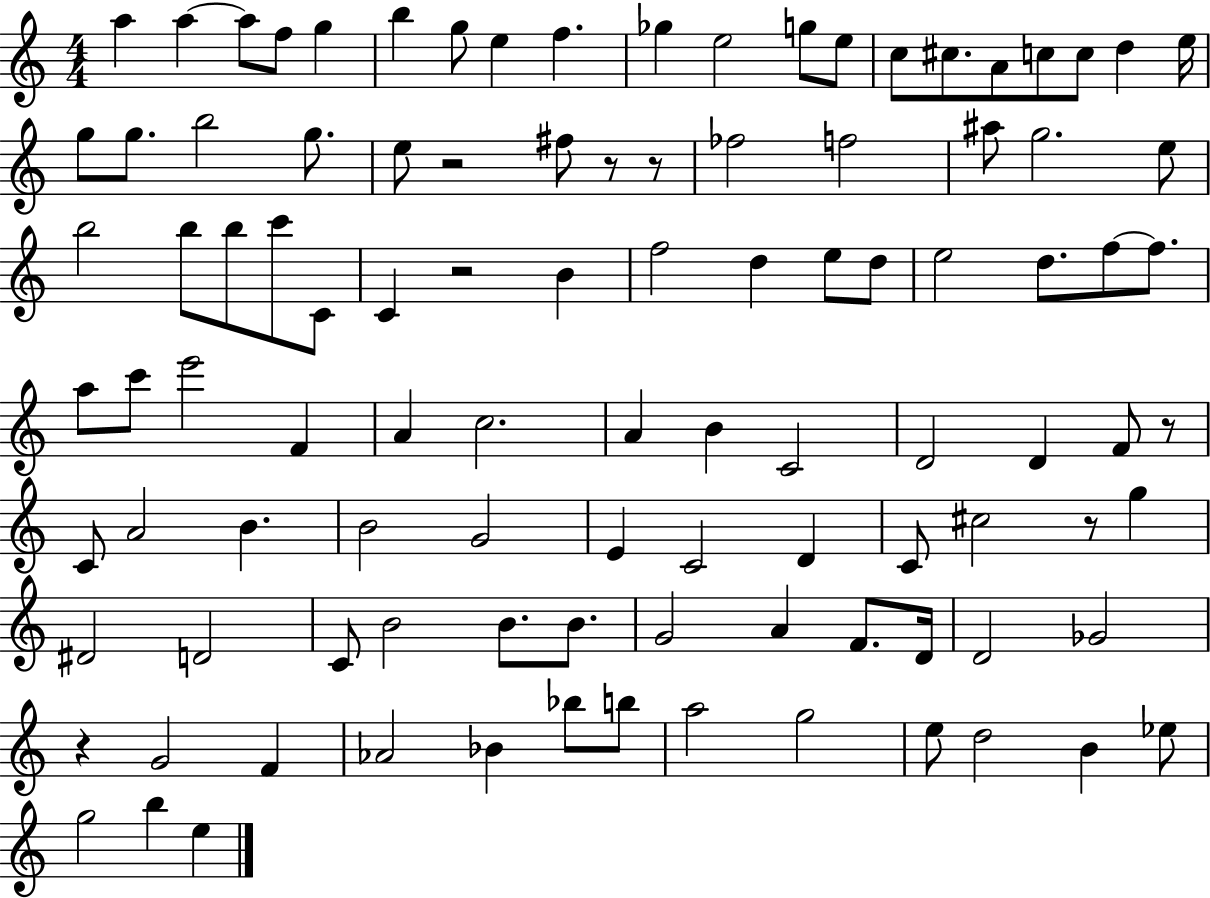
X:1
T:
M:4/4
L:1/8
K:C
a2 a2- a f g2 | b2 g e2 f3 | _g2 e4 =g e | c ^c3/2 A =c =c d2 e/2 |
g g3/2 b4 g3/2 | e z4 ^f z z | _f4 =f4 | ^a g6 e |
b4 b b c' C | C2 z4 B2 | f4 d2 e d | e4 d3/2 f- f3/2 |
a c' e'4 F2 | A2 c6 | A2 B2 C4 | D4 D2 F z |
C A4 B3 | B4 G4 | E2 C4 D2 | C ^c4 z g2 |
^D4 =D4 | C B4 B3/2 B3/2 | G4 A2 F3/2 D/2 | D4 _G4 |
z2 G4 F2 | _A4 _B2 _b =b | a4 g4 | e d4 B2 _e |
g4 b2 e2 |]